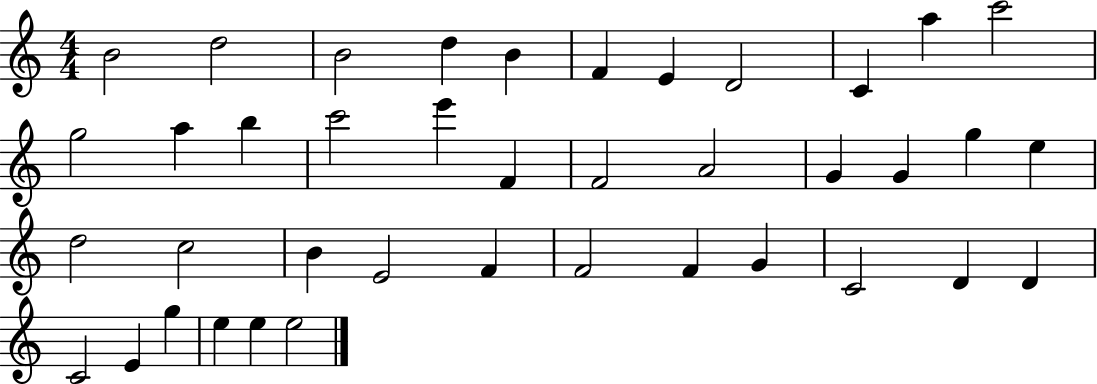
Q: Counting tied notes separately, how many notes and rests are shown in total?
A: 40